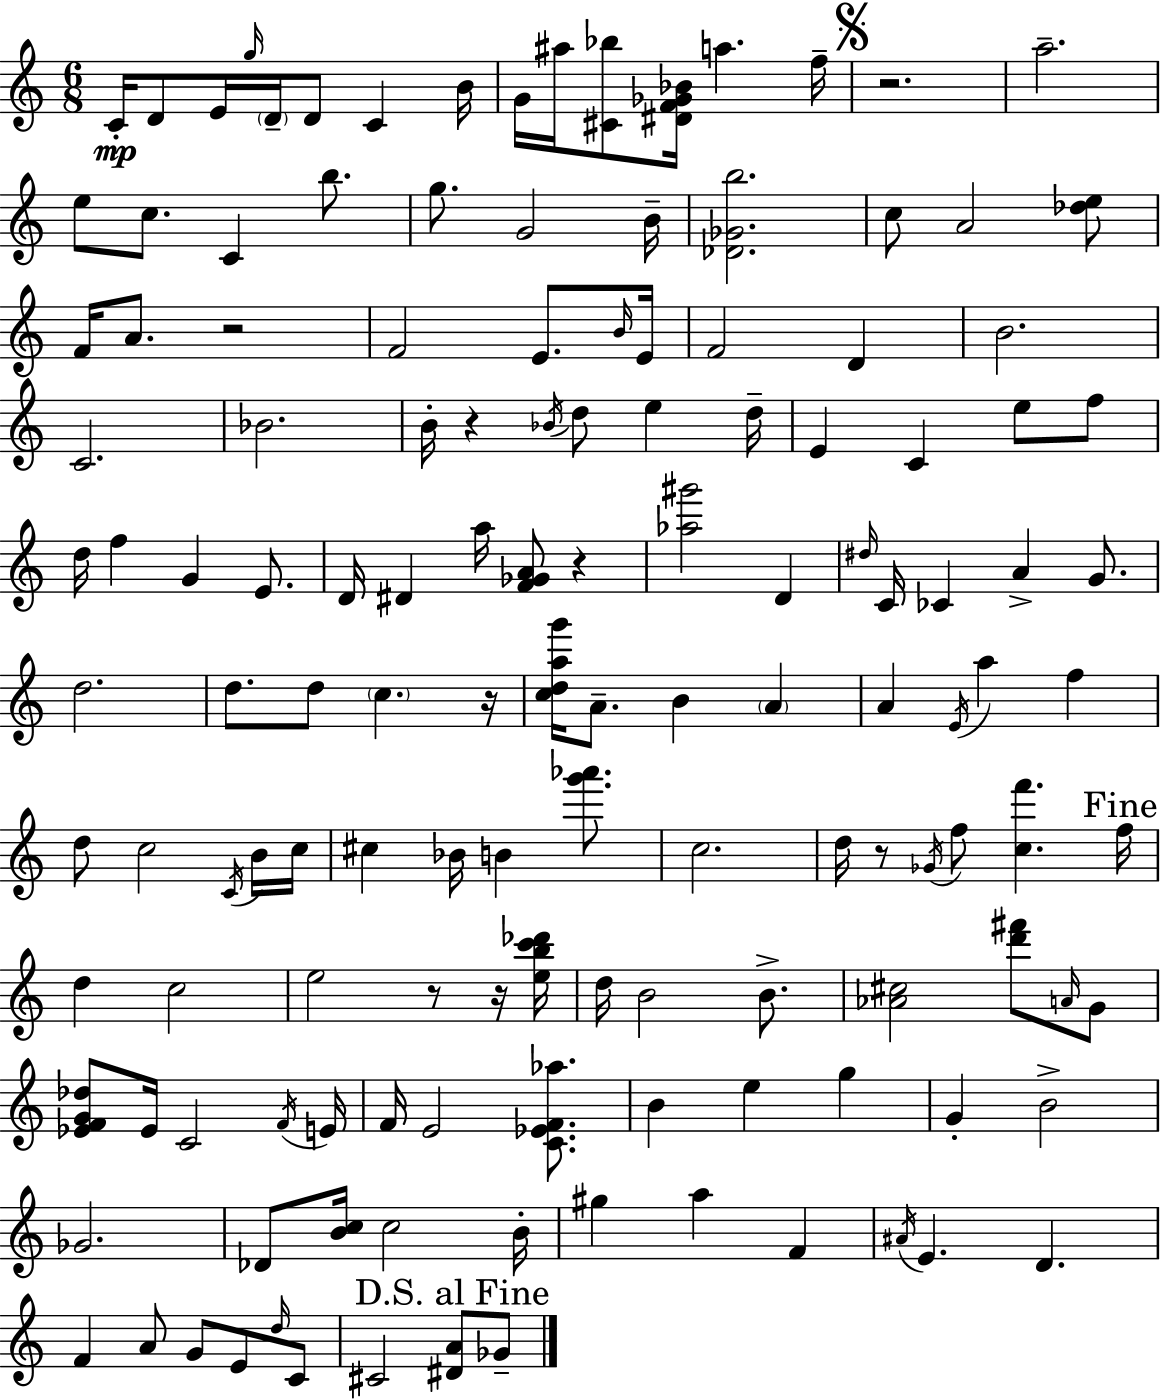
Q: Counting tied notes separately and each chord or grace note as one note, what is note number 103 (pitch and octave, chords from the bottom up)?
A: F4